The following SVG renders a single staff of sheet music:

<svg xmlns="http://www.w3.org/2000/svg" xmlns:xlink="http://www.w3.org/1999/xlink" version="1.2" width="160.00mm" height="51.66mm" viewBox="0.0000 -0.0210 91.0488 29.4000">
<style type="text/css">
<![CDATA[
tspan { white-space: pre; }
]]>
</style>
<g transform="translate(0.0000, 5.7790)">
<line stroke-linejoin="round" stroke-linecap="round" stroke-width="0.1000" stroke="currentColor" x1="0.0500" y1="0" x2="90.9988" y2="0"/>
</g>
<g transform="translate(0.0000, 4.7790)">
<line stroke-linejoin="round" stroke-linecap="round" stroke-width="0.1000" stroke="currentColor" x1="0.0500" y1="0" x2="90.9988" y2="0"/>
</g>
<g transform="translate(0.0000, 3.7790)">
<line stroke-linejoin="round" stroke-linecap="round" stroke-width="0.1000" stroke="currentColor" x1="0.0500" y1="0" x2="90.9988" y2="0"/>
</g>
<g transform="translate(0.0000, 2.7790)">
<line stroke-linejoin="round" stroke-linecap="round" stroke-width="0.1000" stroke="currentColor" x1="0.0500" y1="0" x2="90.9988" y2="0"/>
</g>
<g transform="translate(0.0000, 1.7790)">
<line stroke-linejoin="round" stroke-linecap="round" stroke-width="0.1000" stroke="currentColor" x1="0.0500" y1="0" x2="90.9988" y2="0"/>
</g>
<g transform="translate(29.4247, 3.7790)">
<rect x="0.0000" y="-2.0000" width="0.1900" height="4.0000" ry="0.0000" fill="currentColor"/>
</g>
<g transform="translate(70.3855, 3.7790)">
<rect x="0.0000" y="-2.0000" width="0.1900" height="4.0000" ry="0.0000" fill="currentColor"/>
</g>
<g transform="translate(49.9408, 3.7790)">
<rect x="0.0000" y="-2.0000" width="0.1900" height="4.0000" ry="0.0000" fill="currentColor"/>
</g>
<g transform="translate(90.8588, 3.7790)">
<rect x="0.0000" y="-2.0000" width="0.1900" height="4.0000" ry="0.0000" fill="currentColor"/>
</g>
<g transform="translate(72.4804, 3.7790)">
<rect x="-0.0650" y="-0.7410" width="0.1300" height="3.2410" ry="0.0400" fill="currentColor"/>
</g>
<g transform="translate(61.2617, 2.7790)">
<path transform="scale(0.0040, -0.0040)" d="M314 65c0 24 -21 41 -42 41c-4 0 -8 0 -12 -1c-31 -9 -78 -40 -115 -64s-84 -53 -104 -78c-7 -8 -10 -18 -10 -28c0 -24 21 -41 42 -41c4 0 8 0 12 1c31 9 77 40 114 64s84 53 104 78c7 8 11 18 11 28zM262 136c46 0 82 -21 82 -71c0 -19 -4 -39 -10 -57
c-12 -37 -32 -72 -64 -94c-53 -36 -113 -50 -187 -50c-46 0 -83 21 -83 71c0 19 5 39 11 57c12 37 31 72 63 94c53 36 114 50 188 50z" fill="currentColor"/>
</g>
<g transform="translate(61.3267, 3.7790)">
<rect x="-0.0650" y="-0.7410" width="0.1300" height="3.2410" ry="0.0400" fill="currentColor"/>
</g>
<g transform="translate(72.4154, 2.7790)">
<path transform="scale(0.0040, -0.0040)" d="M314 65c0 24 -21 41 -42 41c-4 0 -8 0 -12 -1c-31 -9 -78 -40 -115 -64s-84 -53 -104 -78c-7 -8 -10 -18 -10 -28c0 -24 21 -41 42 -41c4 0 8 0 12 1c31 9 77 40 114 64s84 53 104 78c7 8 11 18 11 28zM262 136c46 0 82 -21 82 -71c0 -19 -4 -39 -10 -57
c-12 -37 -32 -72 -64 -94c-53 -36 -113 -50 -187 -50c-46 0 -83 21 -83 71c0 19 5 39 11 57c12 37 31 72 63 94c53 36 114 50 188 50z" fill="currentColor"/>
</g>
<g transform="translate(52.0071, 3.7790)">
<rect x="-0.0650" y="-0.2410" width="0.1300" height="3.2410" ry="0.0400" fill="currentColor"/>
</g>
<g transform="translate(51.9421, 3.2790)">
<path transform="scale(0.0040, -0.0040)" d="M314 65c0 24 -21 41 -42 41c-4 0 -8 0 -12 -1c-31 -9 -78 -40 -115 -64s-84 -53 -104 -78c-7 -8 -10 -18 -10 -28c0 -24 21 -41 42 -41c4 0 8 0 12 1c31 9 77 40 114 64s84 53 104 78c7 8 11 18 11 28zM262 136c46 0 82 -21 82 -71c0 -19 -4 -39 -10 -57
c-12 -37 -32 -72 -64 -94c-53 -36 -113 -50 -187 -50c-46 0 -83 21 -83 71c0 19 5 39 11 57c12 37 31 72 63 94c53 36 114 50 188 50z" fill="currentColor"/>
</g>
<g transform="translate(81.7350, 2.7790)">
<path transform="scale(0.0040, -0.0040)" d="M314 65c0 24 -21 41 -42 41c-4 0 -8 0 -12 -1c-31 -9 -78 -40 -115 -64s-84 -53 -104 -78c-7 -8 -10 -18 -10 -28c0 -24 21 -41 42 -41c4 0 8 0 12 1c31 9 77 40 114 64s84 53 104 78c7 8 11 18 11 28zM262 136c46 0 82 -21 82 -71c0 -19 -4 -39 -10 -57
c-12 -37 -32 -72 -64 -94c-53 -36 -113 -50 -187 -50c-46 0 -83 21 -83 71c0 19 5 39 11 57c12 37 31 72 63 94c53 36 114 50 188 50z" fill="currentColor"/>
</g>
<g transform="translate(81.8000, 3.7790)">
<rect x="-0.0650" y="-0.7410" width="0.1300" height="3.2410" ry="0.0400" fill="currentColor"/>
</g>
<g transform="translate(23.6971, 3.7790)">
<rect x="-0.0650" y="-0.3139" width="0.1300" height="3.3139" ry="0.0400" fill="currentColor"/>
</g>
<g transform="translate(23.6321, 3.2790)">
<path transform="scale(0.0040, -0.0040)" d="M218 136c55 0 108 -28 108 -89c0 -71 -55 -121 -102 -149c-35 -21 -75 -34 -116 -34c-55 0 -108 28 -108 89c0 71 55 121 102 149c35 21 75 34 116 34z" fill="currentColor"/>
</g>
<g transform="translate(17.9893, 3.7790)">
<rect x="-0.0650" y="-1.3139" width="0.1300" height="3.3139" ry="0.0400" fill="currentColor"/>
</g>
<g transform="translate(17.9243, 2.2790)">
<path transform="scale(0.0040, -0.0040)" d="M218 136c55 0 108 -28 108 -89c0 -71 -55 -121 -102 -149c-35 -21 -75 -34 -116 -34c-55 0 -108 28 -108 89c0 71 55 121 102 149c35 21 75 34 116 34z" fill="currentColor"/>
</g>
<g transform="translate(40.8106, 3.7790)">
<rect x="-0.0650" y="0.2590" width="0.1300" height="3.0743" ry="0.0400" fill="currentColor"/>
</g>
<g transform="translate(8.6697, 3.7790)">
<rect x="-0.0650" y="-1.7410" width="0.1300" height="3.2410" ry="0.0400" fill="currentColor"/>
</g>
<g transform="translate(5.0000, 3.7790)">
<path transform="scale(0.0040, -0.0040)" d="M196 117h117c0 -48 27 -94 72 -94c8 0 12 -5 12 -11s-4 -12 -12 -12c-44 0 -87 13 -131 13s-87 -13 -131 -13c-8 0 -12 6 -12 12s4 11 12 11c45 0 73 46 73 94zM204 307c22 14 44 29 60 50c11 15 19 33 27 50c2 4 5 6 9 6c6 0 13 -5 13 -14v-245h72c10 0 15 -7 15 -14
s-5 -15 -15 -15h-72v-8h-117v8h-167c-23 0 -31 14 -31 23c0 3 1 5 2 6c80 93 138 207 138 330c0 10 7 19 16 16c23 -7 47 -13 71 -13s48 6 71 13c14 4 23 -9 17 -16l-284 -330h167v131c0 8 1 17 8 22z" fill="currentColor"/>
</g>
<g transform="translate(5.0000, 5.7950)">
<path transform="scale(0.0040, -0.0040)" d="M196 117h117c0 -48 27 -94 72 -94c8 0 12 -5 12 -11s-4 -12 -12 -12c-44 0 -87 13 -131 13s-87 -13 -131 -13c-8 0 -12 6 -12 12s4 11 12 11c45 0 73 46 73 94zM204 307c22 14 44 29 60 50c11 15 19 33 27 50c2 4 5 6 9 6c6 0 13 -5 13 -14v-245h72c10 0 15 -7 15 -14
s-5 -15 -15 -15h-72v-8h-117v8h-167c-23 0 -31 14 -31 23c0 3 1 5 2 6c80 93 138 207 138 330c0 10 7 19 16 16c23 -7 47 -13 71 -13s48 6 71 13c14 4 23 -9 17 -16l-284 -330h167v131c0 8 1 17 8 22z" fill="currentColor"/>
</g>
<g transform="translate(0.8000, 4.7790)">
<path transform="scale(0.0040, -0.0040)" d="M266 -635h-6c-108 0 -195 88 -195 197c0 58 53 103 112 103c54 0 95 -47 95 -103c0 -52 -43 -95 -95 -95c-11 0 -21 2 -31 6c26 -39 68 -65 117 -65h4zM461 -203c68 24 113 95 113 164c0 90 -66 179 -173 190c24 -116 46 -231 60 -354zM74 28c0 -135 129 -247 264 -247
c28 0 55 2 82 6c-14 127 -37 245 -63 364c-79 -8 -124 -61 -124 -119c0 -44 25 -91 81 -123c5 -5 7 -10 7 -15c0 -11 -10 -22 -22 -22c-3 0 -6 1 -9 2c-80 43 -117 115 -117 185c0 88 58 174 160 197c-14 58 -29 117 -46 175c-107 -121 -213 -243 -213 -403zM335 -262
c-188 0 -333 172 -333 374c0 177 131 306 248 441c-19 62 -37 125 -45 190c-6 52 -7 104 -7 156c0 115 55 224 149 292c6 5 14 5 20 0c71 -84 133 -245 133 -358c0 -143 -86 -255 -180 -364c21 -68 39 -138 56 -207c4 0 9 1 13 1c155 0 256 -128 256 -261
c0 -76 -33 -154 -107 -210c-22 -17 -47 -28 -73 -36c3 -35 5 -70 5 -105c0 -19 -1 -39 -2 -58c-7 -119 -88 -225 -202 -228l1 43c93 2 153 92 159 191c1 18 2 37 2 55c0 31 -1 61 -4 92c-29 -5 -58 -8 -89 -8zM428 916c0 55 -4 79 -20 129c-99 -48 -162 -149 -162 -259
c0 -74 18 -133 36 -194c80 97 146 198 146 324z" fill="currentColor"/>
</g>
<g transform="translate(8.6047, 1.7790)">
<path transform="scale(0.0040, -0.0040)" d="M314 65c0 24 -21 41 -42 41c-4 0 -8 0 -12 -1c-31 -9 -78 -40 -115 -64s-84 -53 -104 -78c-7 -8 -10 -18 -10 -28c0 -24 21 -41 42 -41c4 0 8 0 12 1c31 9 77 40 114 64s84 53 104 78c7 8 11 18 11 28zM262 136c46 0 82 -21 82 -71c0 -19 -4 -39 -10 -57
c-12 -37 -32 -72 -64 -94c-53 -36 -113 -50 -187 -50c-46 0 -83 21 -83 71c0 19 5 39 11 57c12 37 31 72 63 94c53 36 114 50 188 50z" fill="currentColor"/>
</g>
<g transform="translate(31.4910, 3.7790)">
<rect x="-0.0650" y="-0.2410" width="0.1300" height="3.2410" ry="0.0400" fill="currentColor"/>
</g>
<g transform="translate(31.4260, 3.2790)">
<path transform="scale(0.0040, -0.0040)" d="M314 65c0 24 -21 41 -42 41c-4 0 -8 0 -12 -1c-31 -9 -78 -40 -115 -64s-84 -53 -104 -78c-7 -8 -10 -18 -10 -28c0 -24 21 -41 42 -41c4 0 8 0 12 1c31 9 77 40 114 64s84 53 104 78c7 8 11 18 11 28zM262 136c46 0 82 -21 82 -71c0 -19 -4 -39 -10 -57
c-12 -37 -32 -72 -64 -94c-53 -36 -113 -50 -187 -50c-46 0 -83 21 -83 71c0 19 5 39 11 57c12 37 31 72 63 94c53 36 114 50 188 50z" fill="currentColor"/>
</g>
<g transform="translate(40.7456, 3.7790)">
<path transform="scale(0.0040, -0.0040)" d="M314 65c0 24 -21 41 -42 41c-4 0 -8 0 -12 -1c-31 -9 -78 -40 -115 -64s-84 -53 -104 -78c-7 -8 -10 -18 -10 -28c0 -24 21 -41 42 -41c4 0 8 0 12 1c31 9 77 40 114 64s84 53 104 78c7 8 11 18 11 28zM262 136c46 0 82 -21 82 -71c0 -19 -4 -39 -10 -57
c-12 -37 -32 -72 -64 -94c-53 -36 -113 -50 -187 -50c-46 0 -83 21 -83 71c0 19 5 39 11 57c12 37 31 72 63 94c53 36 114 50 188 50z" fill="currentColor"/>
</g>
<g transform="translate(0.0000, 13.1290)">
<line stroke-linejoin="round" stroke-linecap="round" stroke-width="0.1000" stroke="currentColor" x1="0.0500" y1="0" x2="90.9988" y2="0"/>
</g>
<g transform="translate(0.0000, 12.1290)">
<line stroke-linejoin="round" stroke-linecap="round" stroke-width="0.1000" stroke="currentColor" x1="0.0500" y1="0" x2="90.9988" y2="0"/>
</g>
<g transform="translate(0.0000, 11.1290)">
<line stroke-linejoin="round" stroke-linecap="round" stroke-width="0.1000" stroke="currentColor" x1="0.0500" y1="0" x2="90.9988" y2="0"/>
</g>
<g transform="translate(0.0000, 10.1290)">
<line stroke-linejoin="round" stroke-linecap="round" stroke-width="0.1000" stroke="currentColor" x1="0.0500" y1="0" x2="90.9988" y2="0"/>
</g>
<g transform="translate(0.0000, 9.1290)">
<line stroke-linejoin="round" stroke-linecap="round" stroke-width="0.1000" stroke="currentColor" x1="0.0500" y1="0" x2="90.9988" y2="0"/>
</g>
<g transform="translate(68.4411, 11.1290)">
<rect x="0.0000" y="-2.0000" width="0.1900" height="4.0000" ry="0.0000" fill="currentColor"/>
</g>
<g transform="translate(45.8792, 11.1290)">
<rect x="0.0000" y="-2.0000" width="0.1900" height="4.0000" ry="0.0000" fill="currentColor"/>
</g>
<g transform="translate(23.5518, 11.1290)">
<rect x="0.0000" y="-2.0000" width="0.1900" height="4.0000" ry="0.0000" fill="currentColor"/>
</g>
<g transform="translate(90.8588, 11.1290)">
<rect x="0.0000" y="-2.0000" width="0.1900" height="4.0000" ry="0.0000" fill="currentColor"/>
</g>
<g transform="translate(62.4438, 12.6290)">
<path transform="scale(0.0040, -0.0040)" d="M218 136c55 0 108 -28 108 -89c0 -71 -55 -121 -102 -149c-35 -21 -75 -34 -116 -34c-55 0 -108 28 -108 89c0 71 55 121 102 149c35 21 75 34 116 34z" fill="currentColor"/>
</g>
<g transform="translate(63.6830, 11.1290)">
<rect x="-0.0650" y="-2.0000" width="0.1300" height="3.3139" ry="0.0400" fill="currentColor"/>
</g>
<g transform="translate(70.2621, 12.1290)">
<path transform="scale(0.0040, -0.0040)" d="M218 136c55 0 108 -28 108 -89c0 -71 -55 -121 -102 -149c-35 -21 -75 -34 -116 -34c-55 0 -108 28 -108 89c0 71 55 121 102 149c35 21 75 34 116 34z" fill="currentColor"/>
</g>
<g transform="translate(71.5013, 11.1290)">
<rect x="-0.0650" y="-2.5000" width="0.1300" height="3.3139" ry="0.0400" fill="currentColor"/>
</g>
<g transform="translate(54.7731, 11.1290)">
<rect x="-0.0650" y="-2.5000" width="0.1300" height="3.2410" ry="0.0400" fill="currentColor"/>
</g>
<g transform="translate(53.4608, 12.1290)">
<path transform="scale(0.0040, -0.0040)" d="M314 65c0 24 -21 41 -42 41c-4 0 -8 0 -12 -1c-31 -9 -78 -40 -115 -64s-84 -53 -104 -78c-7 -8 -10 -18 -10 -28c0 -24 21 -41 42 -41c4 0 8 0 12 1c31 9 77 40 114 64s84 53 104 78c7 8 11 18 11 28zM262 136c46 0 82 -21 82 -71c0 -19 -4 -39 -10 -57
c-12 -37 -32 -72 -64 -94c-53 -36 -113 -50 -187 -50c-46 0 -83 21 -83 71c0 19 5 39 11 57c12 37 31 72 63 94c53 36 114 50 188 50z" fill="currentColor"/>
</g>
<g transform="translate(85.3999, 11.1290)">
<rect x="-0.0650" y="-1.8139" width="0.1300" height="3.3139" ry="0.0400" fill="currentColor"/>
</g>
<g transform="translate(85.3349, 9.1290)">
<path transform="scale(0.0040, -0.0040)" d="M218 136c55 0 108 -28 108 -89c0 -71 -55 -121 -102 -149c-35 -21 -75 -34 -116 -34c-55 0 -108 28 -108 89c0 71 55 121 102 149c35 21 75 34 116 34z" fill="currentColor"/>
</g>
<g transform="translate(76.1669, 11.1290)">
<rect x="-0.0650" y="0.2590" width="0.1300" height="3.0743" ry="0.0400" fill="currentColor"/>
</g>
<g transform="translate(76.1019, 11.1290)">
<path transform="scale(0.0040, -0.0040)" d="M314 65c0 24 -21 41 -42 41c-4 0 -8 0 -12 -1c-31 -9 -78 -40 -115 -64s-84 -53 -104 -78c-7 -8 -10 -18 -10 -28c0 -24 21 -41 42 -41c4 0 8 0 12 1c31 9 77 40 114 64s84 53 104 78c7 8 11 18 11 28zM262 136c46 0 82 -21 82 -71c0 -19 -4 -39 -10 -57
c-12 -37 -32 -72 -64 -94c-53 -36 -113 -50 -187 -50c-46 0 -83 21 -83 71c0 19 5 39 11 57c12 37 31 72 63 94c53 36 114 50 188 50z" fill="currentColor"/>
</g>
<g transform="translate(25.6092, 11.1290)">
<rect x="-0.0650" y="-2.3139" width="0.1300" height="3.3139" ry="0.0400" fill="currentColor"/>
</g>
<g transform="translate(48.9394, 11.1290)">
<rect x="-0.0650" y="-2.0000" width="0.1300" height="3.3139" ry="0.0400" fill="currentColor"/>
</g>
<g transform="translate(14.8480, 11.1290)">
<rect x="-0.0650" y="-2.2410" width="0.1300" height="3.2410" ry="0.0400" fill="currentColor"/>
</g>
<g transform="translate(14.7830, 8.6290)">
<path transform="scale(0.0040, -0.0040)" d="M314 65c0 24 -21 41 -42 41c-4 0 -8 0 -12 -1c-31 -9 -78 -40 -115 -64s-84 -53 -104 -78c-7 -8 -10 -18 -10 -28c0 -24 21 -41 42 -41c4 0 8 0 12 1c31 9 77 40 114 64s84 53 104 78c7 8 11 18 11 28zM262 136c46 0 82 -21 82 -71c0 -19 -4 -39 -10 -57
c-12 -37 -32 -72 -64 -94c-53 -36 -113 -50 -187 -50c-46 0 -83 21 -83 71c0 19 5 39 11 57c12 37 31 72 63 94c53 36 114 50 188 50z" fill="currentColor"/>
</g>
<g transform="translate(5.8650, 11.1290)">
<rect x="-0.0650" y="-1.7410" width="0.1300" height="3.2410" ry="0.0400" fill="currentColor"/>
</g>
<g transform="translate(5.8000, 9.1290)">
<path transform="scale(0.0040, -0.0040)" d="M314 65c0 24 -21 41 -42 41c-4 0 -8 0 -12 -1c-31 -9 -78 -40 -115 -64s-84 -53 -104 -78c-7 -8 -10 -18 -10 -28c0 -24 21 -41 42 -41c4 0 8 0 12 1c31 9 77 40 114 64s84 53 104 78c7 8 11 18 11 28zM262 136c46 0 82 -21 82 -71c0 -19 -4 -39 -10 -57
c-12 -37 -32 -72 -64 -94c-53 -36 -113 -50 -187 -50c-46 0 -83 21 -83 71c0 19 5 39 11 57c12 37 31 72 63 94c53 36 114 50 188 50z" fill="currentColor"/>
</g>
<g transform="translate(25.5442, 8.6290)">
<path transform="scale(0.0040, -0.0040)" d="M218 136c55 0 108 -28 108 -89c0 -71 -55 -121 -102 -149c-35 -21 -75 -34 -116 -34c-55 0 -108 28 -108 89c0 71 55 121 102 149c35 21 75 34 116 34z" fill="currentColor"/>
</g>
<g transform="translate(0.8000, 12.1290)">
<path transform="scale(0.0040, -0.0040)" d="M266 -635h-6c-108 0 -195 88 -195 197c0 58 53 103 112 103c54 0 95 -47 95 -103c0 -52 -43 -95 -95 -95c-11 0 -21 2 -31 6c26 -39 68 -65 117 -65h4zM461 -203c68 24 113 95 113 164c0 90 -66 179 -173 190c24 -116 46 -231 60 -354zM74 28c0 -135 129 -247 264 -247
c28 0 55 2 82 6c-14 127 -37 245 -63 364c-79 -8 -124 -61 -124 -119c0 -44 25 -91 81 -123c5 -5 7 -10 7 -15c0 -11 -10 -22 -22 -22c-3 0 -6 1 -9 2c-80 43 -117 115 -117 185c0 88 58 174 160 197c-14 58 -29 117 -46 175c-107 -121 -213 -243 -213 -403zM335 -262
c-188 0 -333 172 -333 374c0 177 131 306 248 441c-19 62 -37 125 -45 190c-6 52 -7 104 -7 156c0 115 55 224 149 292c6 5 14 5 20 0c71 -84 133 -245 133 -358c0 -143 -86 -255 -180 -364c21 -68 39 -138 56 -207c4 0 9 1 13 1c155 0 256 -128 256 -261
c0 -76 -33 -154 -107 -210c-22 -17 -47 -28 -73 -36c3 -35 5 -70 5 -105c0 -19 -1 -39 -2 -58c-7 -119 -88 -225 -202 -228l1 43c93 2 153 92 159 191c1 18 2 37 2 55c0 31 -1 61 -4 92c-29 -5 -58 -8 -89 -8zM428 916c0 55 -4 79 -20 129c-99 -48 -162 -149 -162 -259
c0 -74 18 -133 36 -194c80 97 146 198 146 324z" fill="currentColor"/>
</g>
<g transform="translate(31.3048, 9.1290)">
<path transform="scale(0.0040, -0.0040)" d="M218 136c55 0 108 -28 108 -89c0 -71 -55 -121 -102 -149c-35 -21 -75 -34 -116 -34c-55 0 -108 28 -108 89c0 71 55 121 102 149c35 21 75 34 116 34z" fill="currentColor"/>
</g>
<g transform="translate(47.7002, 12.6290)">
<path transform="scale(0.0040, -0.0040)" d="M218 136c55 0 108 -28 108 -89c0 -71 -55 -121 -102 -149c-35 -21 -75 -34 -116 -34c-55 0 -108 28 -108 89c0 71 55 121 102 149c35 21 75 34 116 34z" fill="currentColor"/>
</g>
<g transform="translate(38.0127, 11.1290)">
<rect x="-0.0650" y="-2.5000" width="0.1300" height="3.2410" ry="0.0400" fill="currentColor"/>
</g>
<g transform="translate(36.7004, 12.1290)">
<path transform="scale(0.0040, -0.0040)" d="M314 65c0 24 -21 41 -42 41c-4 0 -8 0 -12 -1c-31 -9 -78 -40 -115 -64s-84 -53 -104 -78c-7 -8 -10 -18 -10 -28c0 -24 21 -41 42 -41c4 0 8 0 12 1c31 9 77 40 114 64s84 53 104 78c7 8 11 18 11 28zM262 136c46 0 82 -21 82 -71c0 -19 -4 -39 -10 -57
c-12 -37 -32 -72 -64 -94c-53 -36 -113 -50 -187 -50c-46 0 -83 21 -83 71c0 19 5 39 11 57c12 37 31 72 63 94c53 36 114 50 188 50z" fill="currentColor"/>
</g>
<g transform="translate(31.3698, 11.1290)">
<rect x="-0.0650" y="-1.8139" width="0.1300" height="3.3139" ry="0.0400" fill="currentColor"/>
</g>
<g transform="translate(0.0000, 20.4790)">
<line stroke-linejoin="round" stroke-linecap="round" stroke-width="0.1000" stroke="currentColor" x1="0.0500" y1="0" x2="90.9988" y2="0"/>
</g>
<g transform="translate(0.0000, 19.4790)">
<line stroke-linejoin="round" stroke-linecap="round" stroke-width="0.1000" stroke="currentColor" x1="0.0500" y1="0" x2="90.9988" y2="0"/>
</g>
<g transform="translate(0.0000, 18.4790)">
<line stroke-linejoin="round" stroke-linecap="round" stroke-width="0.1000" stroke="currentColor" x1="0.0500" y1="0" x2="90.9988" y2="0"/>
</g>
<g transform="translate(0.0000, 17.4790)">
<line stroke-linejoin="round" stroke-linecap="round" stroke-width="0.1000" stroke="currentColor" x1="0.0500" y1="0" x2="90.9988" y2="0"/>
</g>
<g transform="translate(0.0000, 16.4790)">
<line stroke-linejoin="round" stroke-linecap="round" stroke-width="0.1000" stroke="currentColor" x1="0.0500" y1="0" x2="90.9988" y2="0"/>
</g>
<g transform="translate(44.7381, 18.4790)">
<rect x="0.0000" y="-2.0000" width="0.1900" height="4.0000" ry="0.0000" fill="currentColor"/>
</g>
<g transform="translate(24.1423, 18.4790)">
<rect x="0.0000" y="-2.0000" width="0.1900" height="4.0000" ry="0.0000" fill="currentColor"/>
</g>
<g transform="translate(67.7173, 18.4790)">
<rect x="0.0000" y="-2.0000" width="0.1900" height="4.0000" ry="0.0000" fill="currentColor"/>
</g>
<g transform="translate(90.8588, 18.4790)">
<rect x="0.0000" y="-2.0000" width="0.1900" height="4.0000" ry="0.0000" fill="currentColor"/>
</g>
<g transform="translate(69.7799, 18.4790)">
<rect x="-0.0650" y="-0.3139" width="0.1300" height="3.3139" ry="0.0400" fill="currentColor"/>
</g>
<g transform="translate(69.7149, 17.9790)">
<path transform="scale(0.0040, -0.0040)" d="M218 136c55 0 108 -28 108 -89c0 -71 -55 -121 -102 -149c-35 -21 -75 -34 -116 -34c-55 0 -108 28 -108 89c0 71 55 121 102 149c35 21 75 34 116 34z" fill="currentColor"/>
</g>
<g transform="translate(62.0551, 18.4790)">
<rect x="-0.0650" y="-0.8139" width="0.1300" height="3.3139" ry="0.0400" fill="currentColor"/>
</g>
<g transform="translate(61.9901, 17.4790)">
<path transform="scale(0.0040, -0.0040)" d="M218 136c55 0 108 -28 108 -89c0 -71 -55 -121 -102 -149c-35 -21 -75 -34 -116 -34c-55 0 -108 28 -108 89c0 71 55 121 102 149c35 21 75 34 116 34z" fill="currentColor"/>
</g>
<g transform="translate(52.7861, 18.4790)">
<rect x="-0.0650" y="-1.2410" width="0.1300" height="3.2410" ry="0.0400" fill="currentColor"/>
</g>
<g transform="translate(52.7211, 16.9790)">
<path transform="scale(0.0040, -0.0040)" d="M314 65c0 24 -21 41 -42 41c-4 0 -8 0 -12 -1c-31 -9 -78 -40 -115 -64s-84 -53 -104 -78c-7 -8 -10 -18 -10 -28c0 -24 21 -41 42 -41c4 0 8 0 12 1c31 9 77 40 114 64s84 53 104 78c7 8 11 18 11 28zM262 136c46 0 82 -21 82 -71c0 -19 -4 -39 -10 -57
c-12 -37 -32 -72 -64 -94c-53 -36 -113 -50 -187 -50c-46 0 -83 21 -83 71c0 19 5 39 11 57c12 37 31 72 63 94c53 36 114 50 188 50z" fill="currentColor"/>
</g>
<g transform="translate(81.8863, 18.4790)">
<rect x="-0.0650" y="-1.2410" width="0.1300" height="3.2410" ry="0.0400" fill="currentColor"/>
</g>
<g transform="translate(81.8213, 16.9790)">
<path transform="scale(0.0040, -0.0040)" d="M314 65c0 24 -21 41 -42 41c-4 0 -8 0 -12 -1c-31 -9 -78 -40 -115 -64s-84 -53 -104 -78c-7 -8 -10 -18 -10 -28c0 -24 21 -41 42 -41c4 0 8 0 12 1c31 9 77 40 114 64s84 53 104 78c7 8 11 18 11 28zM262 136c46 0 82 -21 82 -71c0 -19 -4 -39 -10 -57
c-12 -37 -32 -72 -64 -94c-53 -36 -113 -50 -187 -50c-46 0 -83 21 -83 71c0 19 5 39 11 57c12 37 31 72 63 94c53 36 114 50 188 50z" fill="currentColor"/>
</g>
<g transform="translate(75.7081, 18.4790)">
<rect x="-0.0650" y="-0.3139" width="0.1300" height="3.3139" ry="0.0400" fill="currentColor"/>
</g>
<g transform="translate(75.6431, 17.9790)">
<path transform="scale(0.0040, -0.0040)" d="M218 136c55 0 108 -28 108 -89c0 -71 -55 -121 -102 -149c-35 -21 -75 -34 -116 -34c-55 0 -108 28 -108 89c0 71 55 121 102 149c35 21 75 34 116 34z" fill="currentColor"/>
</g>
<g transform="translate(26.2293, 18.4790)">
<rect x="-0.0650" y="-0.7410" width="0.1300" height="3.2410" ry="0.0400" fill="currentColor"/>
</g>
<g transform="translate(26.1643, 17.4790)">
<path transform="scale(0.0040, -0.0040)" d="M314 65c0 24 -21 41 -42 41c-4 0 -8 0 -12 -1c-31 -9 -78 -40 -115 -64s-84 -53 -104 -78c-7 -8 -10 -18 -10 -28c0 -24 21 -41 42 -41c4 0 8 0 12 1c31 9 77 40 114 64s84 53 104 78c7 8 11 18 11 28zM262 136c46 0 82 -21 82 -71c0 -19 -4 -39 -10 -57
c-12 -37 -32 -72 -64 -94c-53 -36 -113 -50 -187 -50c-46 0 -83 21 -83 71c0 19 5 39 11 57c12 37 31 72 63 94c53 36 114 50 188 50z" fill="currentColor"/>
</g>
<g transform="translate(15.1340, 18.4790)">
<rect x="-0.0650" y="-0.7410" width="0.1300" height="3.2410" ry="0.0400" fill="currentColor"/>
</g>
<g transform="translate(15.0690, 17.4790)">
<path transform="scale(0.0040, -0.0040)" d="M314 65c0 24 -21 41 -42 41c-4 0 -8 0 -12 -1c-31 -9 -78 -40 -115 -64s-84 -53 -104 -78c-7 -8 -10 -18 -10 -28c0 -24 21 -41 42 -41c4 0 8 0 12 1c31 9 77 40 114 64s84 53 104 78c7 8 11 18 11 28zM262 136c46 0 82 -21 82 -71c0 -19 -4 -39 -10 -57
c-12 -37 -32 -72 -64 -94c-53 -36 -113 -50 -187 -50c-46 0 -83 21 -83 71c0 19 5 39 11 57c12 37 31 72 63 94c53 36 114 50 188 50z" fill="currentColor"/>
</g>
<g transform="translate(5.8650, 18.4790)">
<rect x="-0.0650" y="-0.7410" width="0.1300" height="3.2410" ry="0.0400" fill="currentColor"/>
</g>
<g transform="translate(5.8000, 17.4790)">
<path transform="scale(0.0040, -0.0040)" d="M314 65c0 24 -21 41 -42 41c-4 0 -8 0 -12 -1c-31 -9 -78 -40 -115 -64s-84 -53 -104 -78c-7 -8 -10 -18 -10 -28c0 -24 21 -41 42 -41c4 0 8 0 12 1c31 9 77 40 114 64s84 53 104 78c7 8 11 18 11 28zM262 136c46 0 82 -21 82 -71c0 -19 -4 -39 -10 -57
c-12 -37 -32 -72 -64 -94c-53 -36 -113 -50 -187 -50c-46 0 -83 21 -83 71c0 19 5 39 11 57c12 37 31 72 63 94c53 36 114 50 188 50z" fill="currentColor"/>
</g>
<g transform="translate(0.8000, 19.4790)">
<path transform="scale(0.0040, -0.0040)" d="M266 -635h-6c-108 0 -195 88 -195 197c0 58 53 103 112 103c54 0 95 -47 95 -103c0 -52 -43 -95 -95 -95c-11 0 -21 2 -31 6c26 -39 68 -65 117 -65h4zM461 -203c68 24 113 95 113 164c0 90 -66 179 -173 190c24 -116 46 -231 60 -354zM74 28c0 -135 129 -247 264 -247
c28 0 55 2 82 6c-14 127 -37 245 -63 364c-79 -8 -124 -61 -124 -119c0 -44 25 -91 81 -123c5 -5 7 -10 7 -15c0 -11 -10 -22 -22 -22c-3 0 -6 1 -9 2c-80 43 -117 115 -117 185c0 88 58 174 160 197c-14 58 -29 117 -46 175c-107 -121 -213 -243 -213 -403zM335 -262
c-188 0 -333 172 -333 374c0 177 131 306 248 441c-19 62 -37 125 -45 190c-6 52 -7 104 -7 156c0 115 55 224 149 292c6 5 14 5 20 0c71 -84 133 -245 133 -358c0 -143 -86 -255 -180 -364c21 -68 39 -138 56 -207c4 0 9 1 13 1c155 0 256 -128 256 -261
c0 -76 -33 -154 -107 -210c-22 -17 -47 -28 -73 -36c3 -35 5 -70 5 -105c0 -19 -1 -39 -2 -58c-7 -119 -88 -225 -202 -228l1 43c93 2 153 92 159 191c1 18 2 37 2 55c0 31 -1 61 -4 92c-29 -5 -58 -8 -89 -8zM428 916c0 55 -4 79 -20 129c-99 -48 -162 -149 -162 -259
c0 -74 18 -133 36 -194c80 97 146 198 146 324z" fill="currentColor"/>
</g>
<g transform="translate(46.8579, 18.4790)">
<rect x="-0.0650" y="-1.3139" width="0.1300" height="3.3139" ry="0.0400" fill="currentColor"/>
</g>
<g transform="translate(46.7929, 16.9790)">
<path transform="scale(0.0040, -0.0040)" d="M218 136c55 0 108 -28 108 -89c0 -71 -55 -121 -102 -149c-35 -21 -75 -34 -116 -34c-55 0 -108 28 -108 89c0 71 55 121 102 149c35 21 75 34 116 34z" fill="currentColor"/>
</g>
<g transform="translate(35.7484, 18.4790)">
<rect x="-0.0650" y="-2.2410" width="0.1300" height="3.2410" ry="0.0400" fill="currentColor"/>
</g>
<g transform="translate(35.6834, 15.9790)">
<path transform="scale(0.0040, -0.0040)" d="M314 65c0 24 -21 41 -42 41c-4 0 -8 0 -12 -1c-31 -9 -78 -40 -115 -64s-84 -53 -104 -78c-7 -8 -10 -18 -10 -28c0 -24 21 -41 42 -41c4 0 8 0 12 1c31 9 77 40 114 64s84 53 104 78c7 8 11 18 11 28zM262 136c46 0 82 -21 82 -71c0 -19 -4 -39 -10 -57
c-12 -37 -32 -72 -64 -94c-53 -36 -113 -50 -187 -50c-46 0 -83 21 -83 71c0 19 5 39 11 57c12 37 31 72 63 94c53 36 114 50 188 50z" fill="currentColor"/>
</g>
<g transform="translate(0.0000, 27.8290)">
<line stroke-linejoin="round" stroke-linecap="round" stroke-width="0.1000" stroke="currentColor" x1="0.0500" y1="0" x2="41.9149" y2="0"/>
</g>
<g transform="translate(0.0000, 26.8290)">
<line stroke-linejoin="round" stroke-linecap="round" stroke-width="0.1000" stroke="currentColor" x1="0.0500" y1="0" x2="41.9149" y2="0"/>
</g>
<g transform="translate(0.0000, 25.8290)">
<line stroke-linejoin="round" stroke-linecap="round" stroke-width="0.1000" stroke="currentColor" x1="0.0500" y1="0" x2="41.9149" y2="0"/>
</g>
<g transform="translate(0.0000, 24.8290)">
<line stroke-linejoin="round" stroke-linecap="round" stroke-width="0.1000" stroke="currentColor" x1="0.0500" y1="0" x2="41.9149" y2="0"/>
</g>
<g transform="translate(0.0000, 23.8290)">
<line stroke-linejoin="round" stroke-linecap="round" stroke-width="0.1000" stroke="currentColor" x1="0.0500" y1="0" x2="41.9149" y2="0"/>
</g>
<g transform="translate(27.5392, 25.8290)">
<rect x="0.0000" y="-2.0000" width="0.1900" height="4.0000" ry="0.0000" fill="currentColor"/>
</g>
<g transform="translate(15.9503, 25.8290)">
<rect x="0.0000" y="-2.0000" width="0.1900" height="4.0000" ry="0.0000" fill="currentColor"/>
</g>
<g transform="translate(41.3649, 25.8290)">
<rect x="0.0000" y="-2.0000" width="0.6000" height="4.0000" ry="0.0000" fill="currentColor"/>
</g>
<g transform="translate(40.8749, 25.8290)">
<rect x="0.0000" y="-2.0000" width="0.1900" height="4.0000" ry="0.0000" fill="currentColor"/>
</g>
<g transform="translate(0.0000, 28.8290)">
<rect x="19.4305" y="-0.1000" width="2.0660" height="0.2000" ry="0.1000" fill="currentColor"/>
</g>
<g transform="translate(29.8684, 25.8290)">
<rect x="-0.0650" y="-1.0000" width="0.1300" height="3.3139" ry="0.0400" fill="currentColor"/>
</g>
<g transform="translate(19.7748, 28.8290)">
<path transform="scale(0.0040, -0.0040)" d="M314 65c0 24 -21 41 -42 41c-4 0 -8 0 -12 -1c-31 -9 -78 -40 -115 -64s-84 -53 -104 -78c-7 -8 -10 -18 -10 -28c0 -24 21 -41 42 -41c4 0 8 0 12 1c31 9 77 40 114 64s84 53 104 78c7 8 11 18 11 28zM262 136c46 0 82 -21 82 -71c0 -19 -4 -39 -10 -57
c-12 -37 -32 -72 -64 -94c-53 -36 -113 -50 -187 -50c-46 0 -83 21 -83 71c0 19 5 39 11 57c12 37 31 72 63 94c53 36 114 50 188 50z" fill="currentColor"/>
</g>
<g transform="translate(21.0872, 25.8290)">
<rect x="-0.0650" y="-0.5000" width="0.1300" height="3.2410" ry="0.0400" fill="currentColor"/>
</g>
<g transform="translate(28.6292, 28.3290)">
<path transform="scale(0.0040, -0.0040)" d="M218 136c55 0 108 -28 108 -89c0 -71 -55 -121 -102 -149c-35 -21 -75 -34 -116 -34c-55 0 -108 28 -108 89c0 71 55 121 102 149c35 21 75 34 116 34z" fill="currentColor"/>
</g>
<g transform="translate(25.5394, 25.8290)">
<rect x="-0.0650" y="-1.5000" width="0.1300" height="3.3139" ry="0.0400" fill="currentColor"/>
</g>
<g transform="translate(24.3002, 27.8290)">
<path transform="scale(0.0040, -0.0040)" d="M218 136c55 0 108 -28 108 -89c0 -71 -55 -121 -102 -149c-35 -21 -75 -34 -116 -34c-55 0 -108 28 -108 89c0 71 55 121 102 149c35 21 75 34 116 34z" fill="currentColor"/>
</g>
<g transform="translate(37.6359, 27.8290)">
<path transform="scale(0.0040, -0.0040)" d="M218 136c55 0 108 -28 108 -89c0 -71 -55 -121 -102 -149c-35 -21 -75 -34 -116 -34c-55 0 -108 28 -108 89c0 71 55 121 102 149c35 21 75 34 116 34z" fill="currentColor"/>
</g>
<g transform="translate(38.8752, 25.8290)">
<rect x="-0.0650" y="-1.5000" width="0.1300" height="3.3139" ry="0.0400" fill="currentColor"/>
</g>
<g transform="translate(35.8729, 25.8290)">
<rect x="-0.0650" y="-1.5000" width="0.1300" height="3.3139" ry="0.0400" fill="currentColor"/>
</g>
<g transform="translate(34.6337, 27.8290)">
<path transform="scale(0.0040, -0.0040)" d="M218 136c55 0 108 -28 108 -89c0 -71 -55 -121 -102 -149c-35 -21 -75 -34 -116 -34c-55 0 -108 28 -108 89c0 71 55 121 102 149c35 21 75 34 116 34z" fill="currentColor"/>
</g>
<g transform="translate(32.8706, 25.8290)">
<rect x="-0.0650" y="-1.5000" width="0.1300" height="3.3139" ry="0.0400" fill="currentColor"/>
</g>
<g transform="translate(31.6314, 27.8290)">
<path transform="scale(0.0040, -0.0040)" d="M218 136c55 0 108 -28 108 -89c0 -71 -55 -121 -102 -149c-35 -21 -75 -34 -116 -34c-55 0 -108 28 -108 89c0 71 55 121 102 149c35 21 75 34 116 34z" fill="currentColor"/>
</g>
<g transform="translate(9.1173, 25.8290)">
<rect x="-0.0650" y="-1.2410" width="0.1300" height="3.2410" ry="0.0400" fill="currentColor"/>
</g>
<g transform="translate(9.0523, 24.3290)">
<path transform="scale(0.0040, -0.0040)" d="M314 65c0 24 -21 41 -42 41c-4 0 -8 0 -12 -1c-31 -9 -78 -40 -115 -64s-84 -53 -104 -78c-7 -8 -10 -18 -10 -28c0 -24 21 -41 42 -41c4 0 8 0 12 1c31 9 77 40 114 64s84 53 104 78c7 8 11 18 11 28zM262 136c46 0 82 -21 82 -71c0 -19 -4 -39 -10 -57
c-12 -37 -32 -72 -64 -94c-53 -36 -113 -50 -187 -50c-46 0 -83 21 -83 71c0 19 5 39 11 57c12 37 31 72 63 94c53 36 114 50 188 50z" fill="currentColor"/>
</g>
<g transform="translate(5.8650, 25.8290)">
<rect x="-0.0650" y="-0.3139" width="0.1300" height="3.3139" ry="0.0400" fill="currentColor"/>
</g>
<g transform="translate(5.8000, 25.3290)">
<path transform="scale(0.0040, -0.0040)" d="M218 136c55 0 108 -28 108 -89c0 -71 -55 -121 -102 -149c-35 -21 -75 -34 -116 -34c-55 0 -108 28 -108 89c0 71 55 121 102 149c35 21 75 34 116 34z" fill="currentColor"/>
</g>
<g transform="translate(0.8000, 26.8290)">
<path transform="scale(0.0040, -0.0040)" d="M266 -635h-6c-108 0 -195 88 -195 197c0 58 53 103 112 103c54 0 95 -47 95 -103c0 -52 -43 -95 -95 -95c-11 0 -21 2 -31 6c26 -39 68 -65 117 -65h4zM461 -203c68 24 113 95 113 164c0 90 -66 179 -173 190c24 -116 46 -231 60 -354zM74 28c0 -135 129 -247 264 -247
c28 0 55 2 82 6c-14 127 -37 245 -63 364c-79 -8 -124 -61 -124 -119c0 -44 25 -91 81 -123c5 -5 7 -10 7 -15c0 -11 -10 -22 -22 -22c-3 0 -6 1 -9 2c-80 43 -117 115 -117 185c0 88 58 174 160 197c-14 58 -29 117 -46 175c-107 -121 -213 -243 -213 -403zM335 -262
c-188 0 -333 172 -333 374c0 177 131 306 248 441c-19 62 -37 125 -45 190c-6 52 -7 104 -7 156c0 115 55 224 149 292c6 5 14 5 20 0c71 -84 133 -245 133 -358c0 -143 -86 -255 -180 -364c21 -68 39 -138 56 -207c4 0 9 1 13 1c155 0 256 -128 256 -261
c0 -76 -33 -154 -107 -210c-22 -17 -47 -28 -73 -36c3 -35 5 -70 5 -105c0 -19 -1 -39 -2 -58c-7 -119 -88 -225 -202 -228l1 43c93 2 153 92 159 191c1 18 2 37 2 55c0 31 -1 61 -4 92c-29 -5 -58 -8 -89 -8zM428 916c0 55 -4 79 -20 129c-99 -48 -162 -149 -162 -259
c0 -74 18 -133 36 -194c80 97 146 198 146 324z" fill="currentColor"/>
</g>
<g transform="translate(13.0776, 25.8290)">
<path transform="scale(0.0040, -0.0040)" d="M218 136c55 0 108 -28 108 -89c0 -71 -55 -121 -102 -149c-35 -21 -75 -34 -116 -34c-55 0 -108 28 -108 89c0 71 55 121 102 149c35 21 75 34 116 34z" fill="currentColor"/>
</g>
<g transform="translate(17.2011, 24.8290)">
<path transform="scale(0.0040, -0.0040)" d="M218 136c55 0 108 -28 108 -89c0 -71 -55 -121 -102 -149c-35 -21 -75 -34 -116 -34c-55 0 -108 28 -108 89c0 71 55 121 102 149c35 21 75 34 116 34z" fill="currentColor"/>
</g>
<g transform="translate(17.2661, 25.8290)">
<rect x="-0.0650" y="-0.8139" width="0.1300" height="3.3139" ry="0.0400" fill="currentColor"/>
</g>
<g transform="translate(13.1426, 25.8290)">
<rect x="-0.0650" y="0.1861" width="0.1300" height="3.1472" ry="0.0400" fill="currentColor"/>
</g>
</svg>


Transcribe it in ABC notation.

X:1
T:
M:4/4
L:1/8
K:C
f4 e2 c2 | c4 B4 | c4 d4 | d4 d4 |
f4 g4 | g2 f2 G4 | F2 G4 F2 | G2 B4 f2 |
d4 d4 | d4 g4 | e2 e4 d2 | c2 c2 e4 |
c2 e4 B2 | d2 C4 E2 | D2 E2 E2 E2 |]